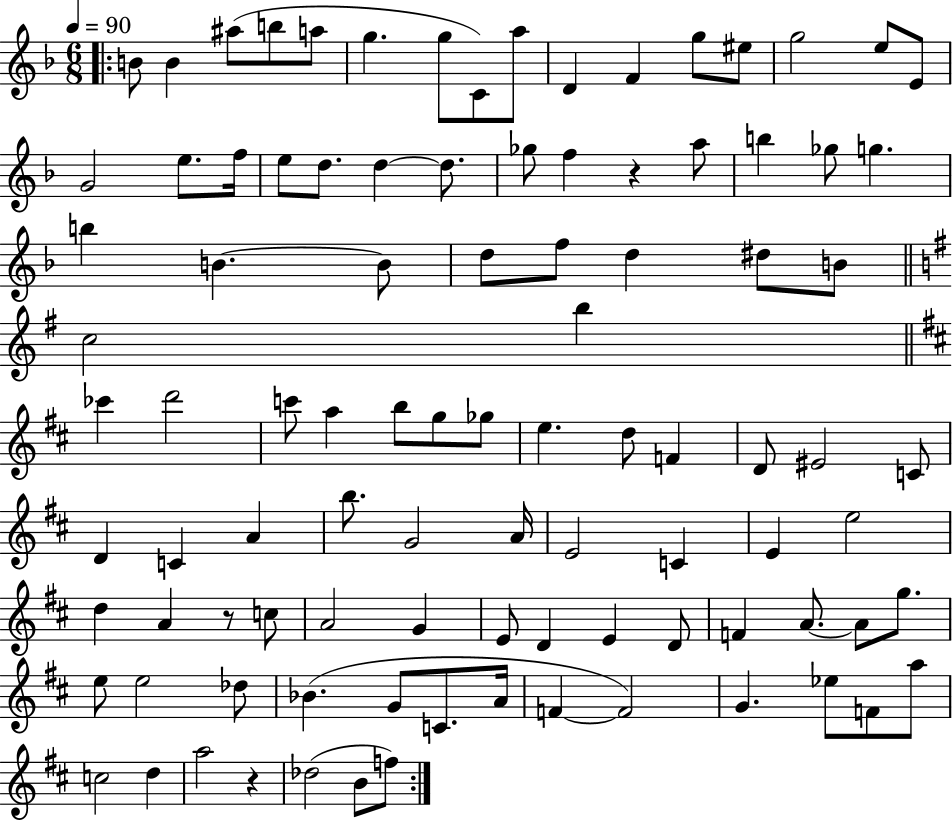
B4/e B4/q A#5/e B5/e A5/e G5/q. G5/e C4/e A5/e D4/q F4/q G5/e E#5/e G5/h E5/e E4/e G4/h E5/e. F5/s E5/e D5/e. D5/q D5/e. Gb5/e F5/q R/q A5/e B5/q Gb5/e G5/q. B5/q B4/q. B4/e D5/e F5/e D5/q D#5/e B4/e C5/h B5/q Cb6/q D6/h C6/e A5/q B5/e G5/e Gb5/e E5/q. D5/e F4/q D4/e E#4/h C4/e D4/q C4/q A4/q B5/e. G4/h A4/s E4/h C4/q E4/q E5/h D5/q A4/q R/e C5/e A4/h G4/q E4/e D4/q E4/q D4/e F4/q A4/e. A4/e G5/e. E5/e E5/h Db5/e Bb4/q. G4/e C4/e. A4/s F4/q F4/h G4/q. Eb5/e F4/e A5/e C5/h D5/q A5/h R/q Db5/h B4/e F5/e